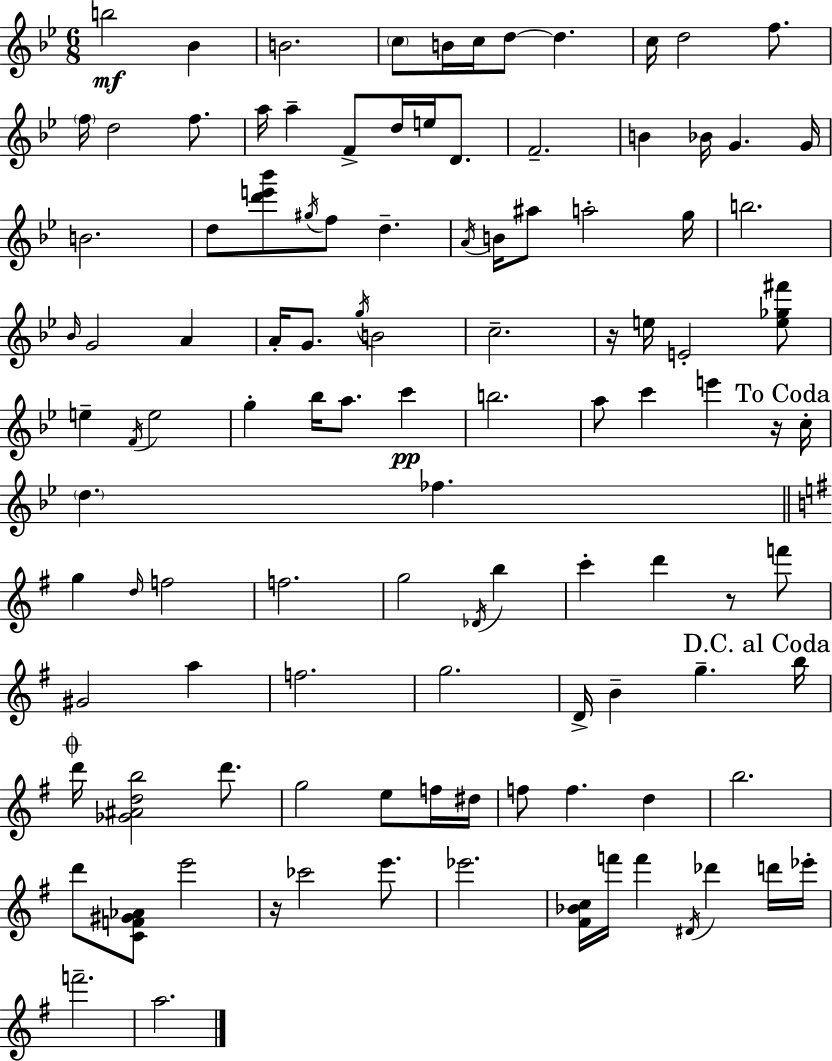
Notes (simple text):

B5/h Bb4/q B4/h. C5/e B4/s C5/s D5/e D5/q. C5/s D5/h F5/e. F5/s D5/h F5/e. A5/s A5/q F4/e D5/s E5/s D4/e. F4/h. B4/q Bb4/s G4/q. G4/s B4/h. D5/e [D6,E6,Bb6]/e {G#5/s} F5/e D5/q. {A4/s} B4/s A#5/e A5/h G5/s B5/h. {Bb4/s} G4/h A4/q A4/s G4/e. {G5/s} B4/h C5/h. R/s E5/s E4/h [E5,Gb5,F#6]/e E5/q {F4/s} E5/h G5/q Bb5/s A5/e. C6/q B5/h. A5/e C6/q E6/q R/s C5/s D5/q. Fb5/q. G5/q {D5/s} F5/h F5/h. G5/h {Db4/s} B5/q C6/q D6/q R/e F6/e G#4/h A5/q F5/h. G5/h. D4/s B4/q G5/q. B5/s D6/s [Gb4,A#4,D5,B5]/h D6/e. G5/h E5/e F5/s D#5/s F5/e F5/q. D5/q B5/h. D6/e [C4,F4,G#4,Ab4]/e E6/h R/s Cb6/h E6/e. Eb6/h. [F#4,Bb4,C5]/s F6/s F6/q {D#4/s} Db6/q D6/s Eb6/s F6/h. A5/h.